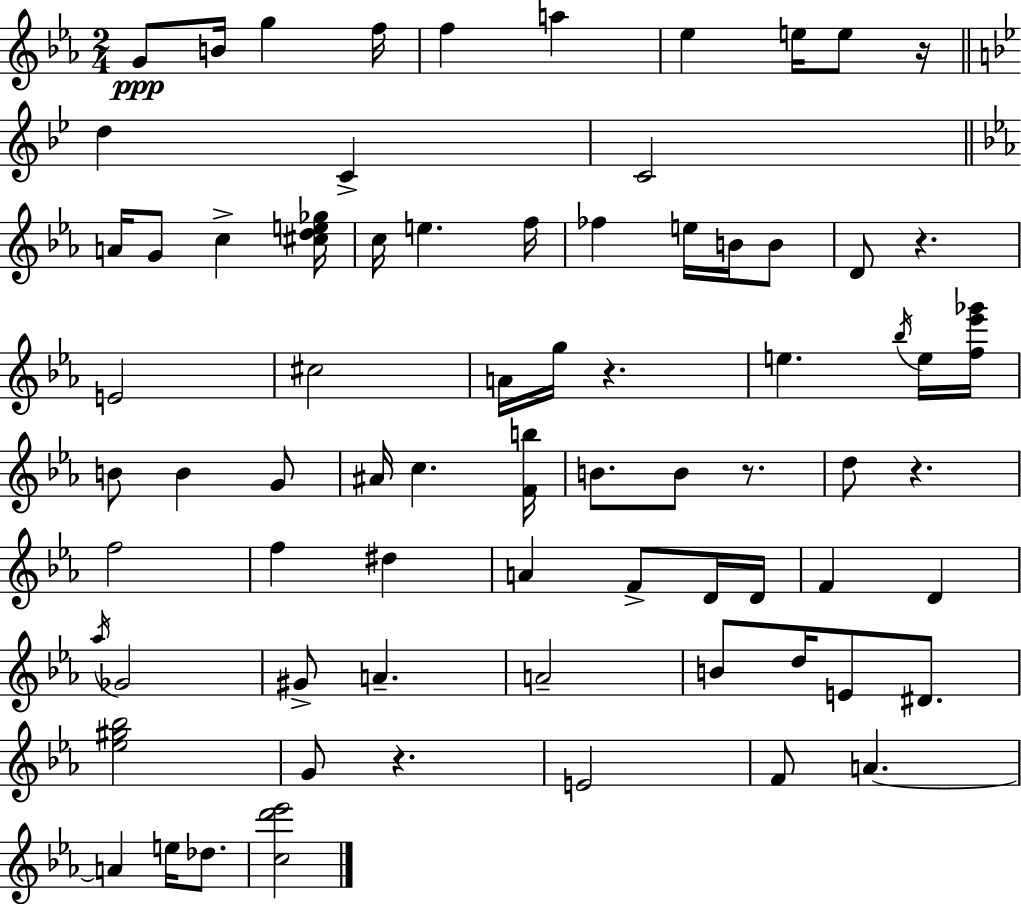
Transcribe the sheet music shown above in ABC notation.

X:1
T:
M:2/4
L:1/8
K:Eb
!ppp!G =B/2 g2 f/2 | f2 =a2 | e2 =e/2 =e z/2 ||
K:Bb
d2 !accent!C2 | C4 ||
K:Cm
=A/2 G !accent!c2 [^cd=e_g]/2 | c/2 =e3 f/2 | _f2 =e/2 =B/2 =B | D z3 |
=E4 | ^c4 | =A/2 g/2 z3 | =e3 {/b/2} =e/2 [f_e'_g']/2 |
=B =B2 G | ^A/2 c3 [F=b]/2 | =B3/2 =B z3/2 | d z3 |
f4 | f2 ^d2 | =A2 !accent!F D/2 D/2 | F2 D2 |
{/a/2} _G4 | !accent!^G !tenuto!=A3 | !tenuto!=A4 | =B d/2 =E ^D3/2 |
[e^gb]4 | G z3 | =E4 | F =A3- |
=A2 =e/2 _d3/2 | [cd'e']4 |]